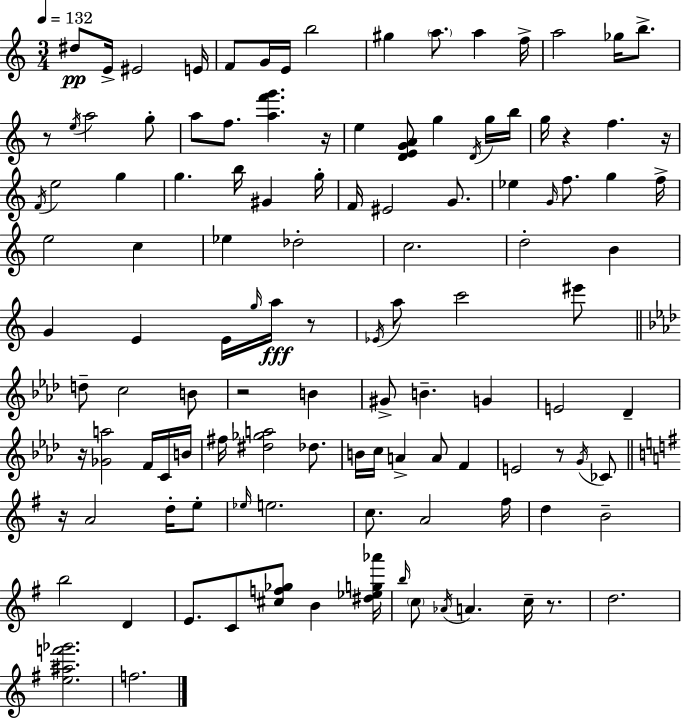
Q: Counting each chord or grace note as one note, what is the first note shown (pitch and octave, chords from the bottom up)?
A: D#5